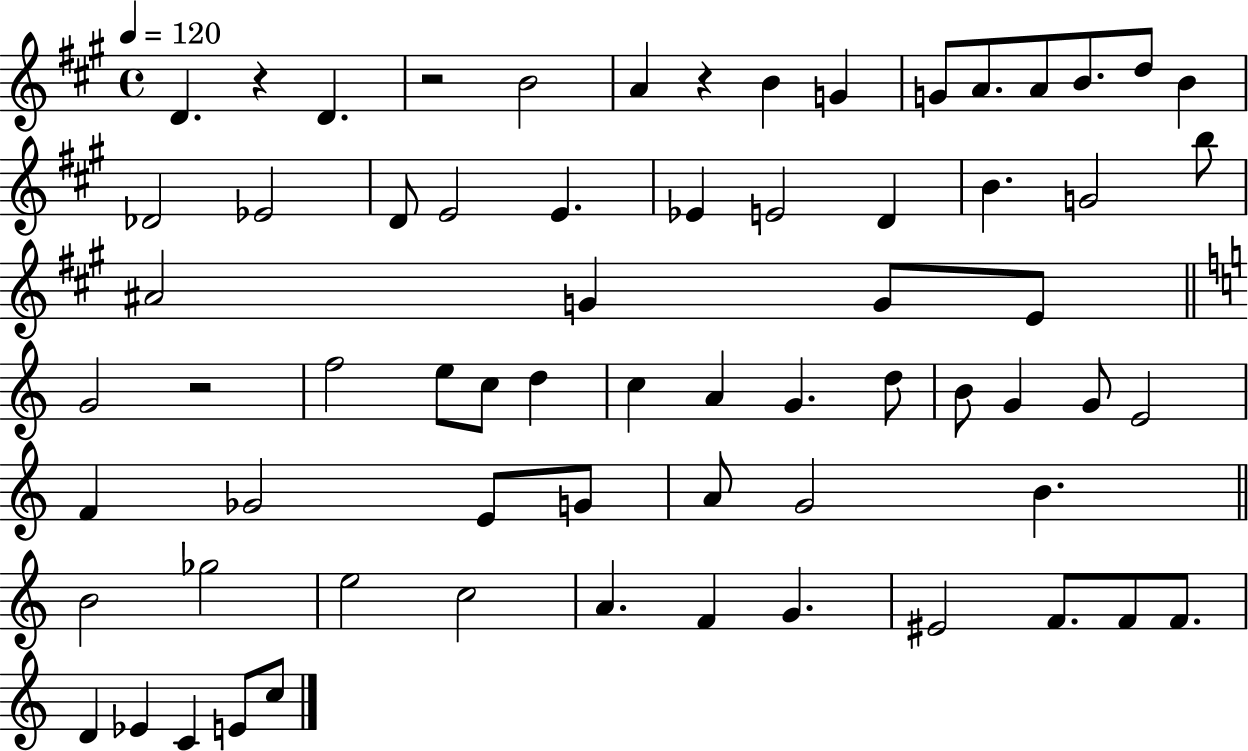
D4/q. R/q D4/q. R/h B4/h A4/q R/q B4/q G4/q G4/e A4/e. A4/e B4/e. D5/e B4/q Db4/h Eb4/h D4/e E4/h E4/q. Eb4/q E4/h D4/q B4/q. G4/h B5/e A#4/h G4/q G4/e E4/e G4/h R/h F5/h E5/e C5/e D5/q C5/q A4/q G4/q. D5/e B4/e G4/q G4/e E4/h F4/q Gb4/h E4/e G4/e A4/e G4/h B4/q. B4/h Gb5/h E5/h C5/h A4/q. F4/q G4/q. E#4/h F4/e. F4/e F4/e. D4/q Eb4/q C4/q E4/e C5/e